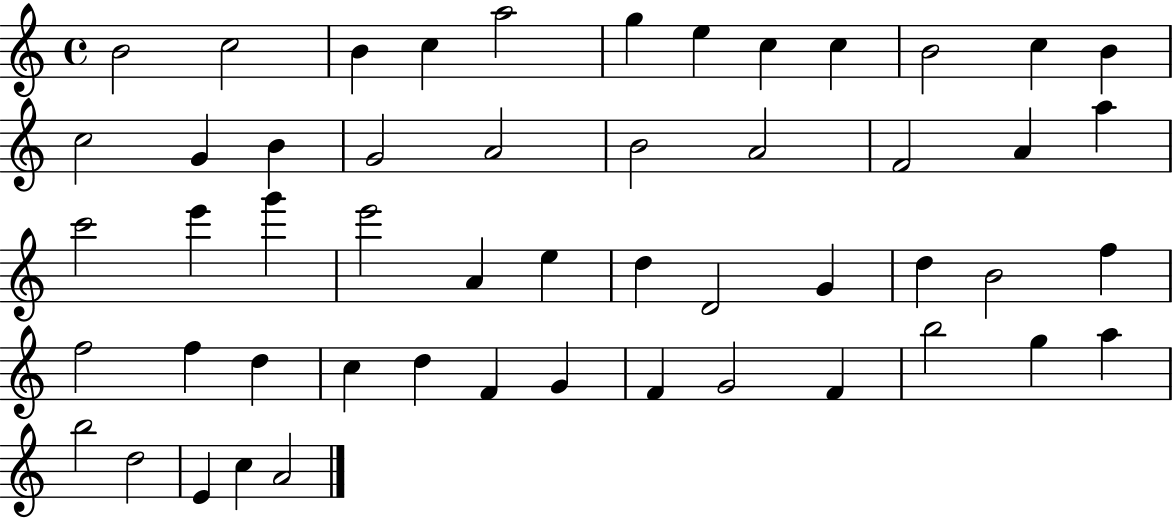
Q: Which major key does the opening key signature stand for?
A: C major